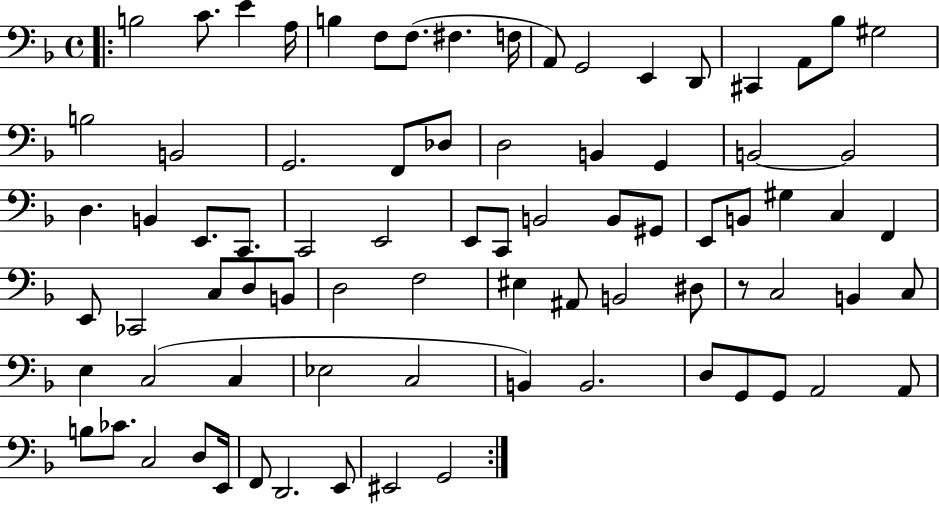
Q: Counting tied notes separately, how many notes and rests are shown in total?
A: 80